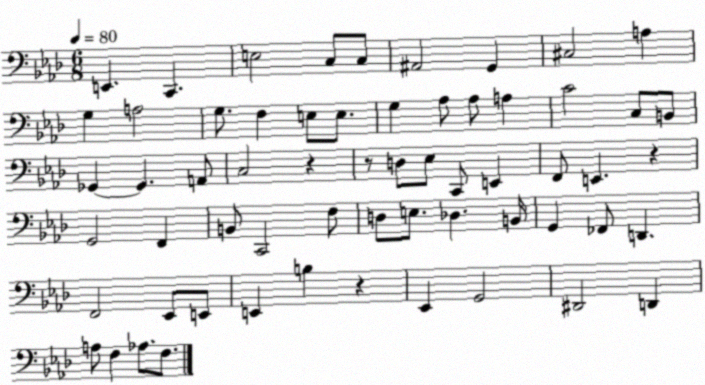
X:1
T:
M:6/8
L:1/8
Q:1/4=80
K:Ab clef=bass
=E,,3 C,,3 | =E,4 C, C, | ^A,,4 G,,2 | ^C,4 =A,2 |
G,2 =A,4 | G,3/2 F,2 =E, =E,3/2 | G,2 A, A, =A,2 | C4 C, =B,, |
_G,,2- _G,,3 =A,, | C,4 z2 | z =D, E, C,, =E,,2 | F,, =E,,3 z2 |
G,,4 F,,2 | =B,, C,,4 F, | =D, =E,3/2 _D,3 =B,,/2 | G,,2 _F,, =D,,3 |
F,,4 E,, =E,, | =E,,2 =B,2 z2 | E,,2 G,,4 | ^D,,4 =D,,2 |
=A, F,2 _A,3/2 F,3/2 |]